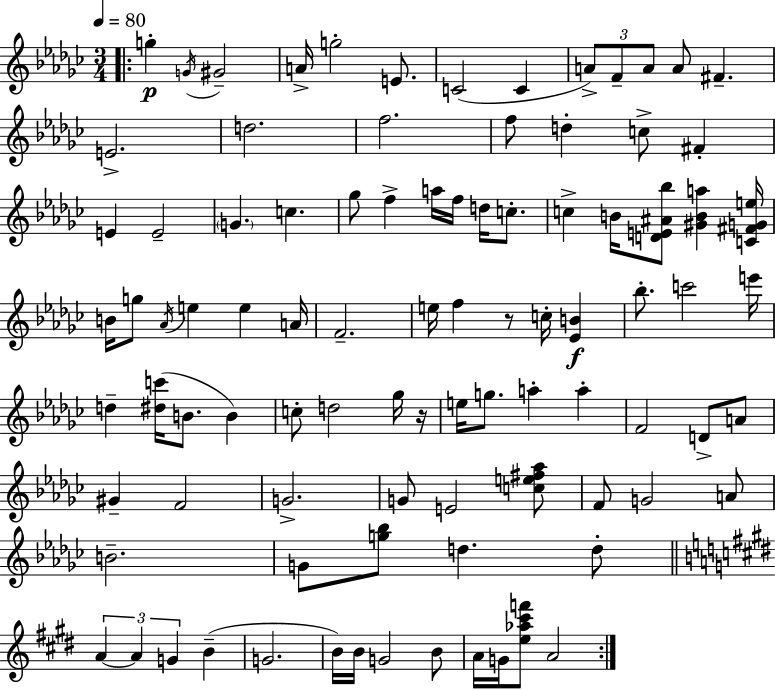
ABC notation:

X:1
T:
M:3/4
L:1/8
Q:1/4=80
K:Ebm
|: !p!.=g2 {/=G/2} !tenuto!^G4 | !accent!=A/2 .=g4 =E3/2 | (=C4 =C2 | (3!accent!=A) !tenuto!F =A =A !tenuto!^F3 |
!accent!=E6 | =d6 | f6 | f .=d2 !accent!=c .^F2 |
=E2 !tenuto!=E4 | =G3 =c3 | g !accent!f2 =a/2 f/2 =d/2 .=c3/2 | !accent!=c2 =B/2 [=D=E^A_b] [^G=B=a]2 [=C^F=G=e]/2 |
=B/2 =g {/A/2} =e2 =e2 =A/2 | !tenuto!F6 | =e/2 f2 z .=c/2 !f![_E=B]2 | .b3/2 =c'4 =e'/2 |
!tenuto!=d2 ([^d=c']/2 =B3/2 =B2) | .=c =d4 g/2 z/2 | =e/2 =g3/2 .=a2 .=a2 | F4 !accent!=D =A |
!tenuto!^G2 F4 | !accent!=G6 | =G =E4 [=c=e^fa] | F =G4 =A |
!tenuto!=B6 | =G [=gb] =d3 .=d ||
K:E
(3A2- A2 =G2 (!tenuto!B2 | =G6 | B/2) B/2 =G4 B | A/2 =G/2 [e_ac'=f'] =A4 :|